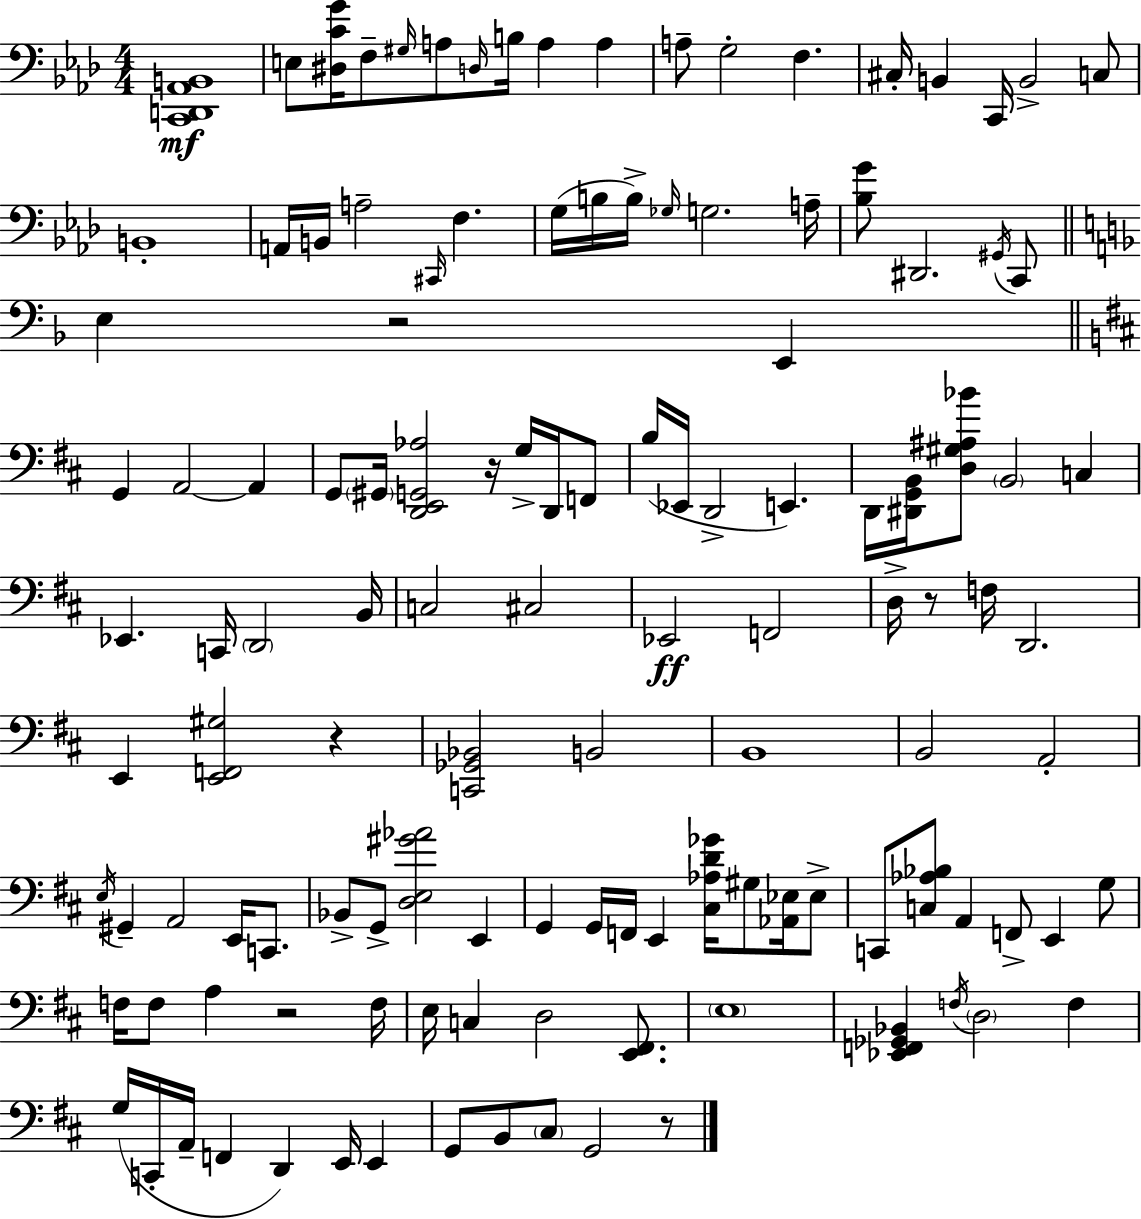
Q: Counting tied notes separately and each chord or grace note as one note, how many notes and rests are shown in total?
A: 125